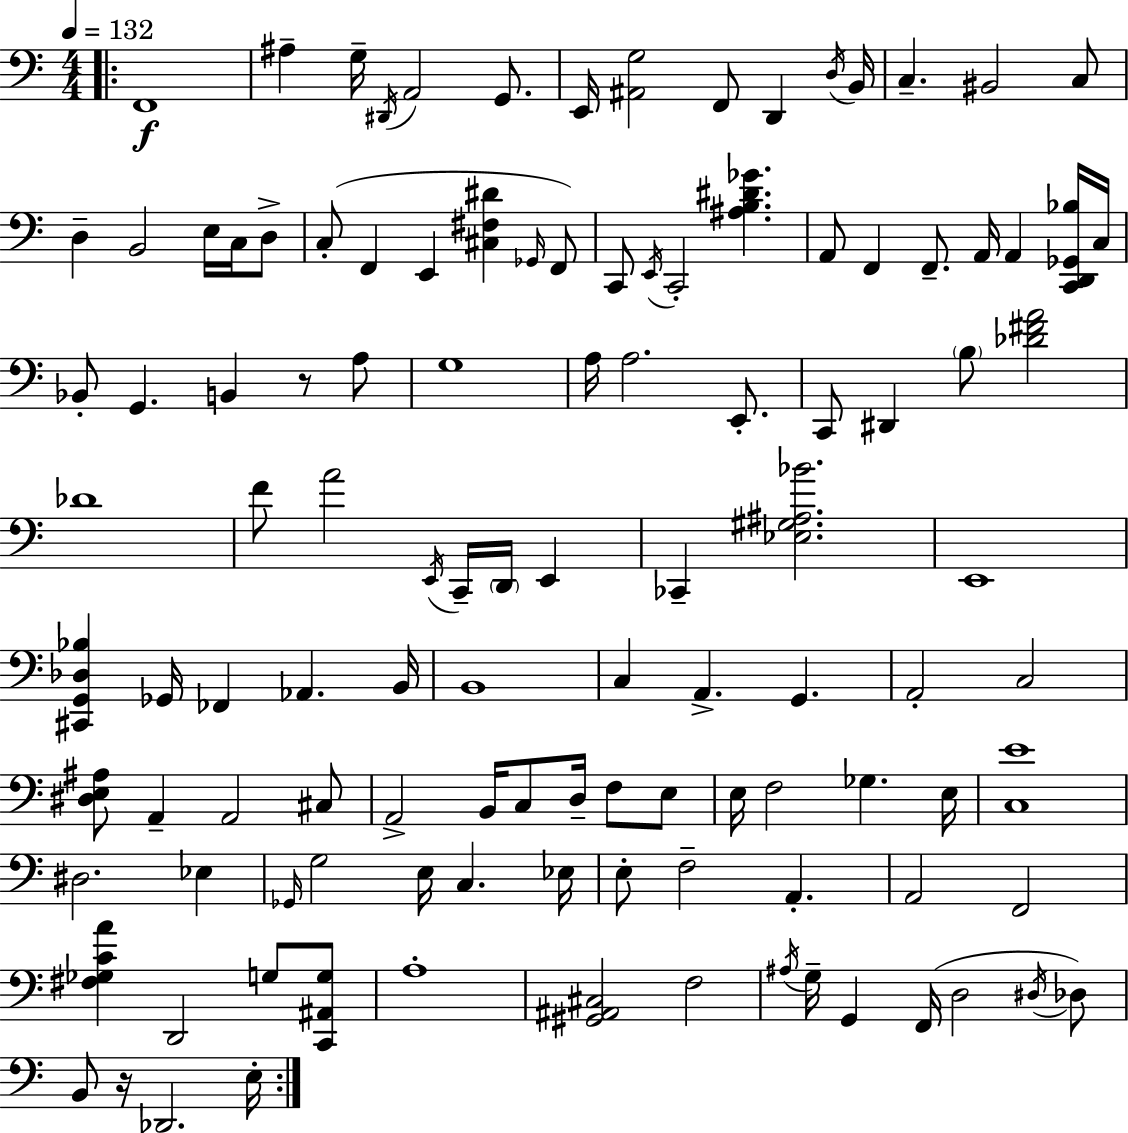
{
  \clef bass
  \numericTimeSignature
  \time 4/4
  \key c \major
  \tempo 4 = 132
  \repeat volta 2 { \bar ".|:" f,1\f | ais4-- g16-- \acciaccatura { dis,16 } a,2 g,8. | e,16 <ais, g>2 f,8 d,4 \acciaccatura { d16 } b,16 | c4.-- bis,2 c8 | \break d4-- b,2 e16 c16 d8-> | c8-.( f,4 e,4 <cis fis dis'>4 \grace { ges,16 }) f,8 | c,8 \acciaccatura { e,16 } c,2-. <ais b dis' ges'>4. | a,8 f,4 f,8.-- a,16 a,4 <c, d, ges, bes>16 c16 | \break bes,8-. g,4. b,4 r8 a8 | g1 | a16 a2. e,8.-. | c,8 dis,4 \parenthesize b8 <des' fis' a'>2 | \break des'1 | f'8 a'2 \acciaccatura { e,16 } c,16-- \parenthesize d,16 e,4 | ces,4-- <ees gis ais bes'>2. | e,1 | \break <cis, g, des bes>4 ges,16 fes,4 aes,4. b,16 | b,1 | c4 a,4.-> g,4. | a,2-. c2 | \break <dis e ais>8 a,4-- a,2 cis8 | a,2-> b,16 c8 d16-- f8 e8 | e16 f2 ges4. e16 | <c e'>1 | \break dis2. ees4 | \grace { ges,16 } g2 e16 c4. ees16 | e8-. f2-- a,4.-. | a,2 f,2 | \break <fis ges c' a'>4 d,2 g8 <c, ais, g>8 | a1-. | <gis, ais, cis>2 f2 | \acciaccatura { ais16 } g16-- g,4 f,16( d2 \acciaccatura { dis16 }) des8 | \break b,8 r16 des,2. e16-. | }
}